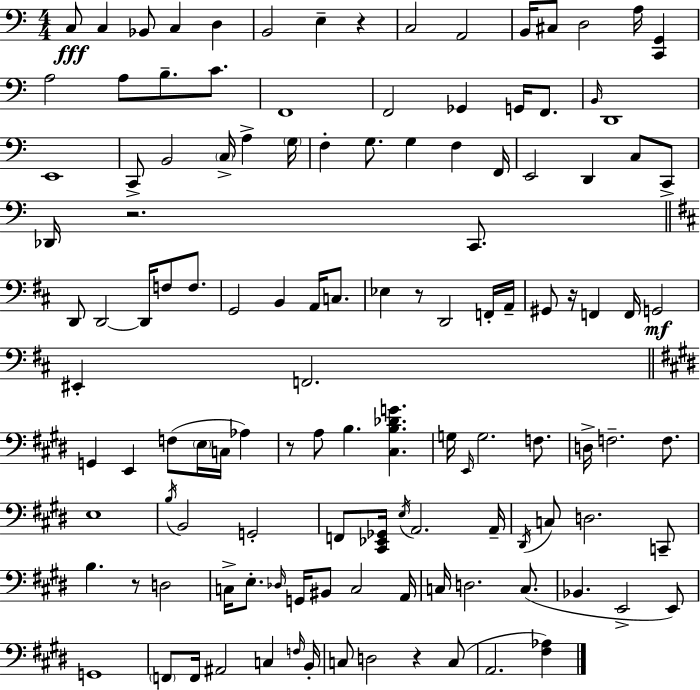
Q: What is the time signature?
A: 4/4